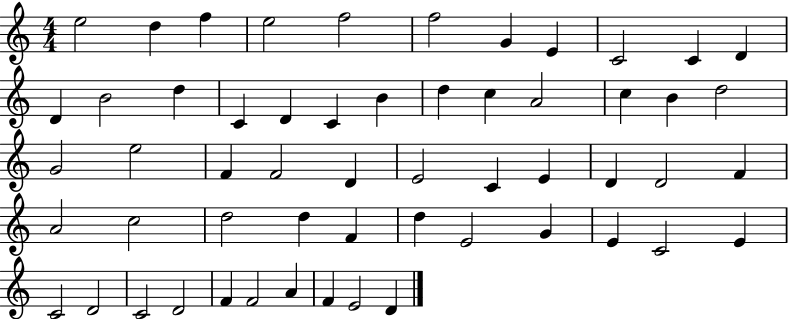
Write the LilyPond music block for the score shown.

{
  \clef treble
  \numericTimeSignature
  \time 4/4
  \key c \major
  e''2 d''4 f''4 | e''2 f''2 | f''2 g'4 e'4 | c'2 c'4 d'4 | \break d'4 b'2 d''4 | c'4 d'4 c'4 b'4 | d''4 c''4 a'2 | c''4 b'4 d''2 | \break g'2 e''2 | f'4 f'2 d'4 | e'2 c'4 e'4 | d'4 d'2 f'4 | \break a'2 c''2 | d''2 d''4 f'4 | d''4 e'2 g'4 | e'4 c'2 e'4 | \break c'2 d'2 | c'2 d'2 | f'4 f'2 a'4 | f'4 e'2 d'4 | \break \bar "|."
}